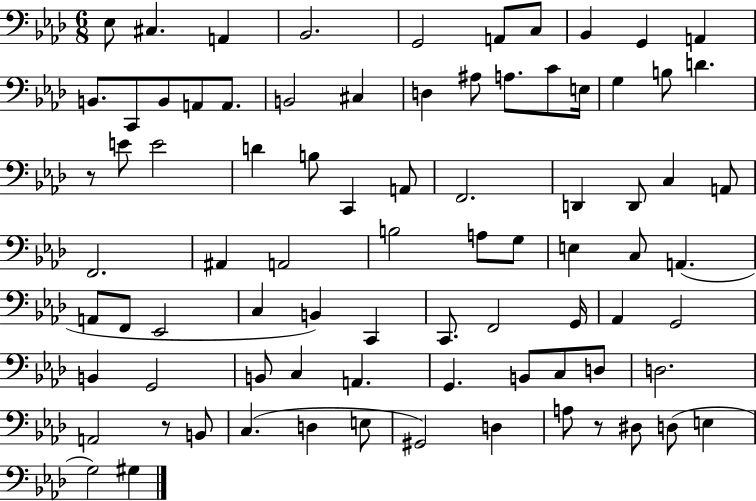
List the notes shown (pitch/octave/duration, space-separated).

Eb3/e C#3/q. A2/q Bb2/h. G2/h A2/e C3/e Bb2/q G2/q A2/q B2/e. C2/e B2/e A2/e A2/e. B2/h C#3/q D3/q A#3/e A3/e. C4/e E3/s G3/q B3/e D4/q. R/e E4/e E4/h D4/q B3/e C2/q A2/e F2/h. D2/q D2/e C3/q A2/e F2/h. A#2/q A2/h B3/h A3/e G3/e E3/q C3/e A2/q. A2/e F2/e Eb2/h C3/q B2/q C2/q C2/e. F2/h G2/s Ab2/q G2/h B2/q G2/h B2/e C3/q A2/q. G2/q. B2/e C3/e D3/e D3/h. A2/h R/e B2/e C3/q. D3/q E3/e G#2/h D3/q A3/e R/e D#3/e D3/e E3/q G3/h G#3/q